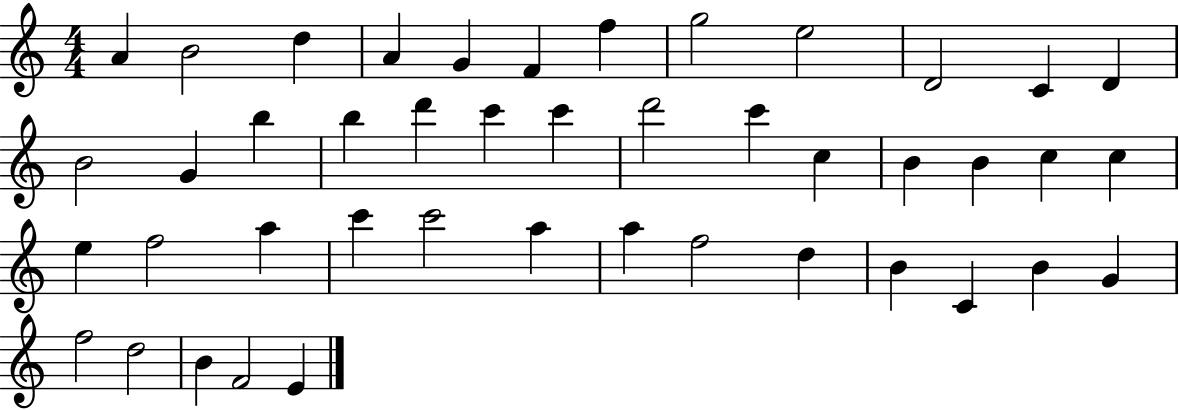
A4/q B4/h D5/q A4/q G4/q F4/q F5/q G5/h E5/h D4/h C4/q D4/q B4/h G4/q B5/q B5/q D6/q C6/q C6/q D6/h C6/q C5/q B4/q B4/q C5/q C5/q E5/q F5/h A5/q C6/q C6/h A5/q A5/q F5/h D5/q B4/q C4/q B4/q G4/q F5/h D5/h B4/q F4/h E4/q